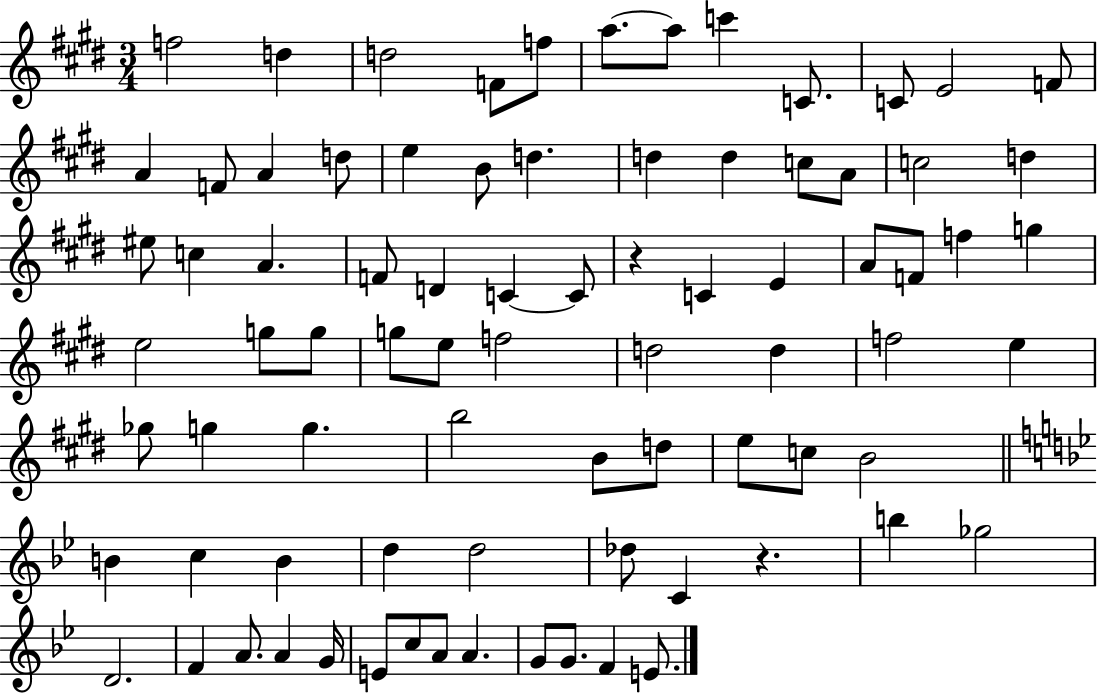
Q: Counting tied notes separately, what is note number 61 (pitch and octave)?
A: D5